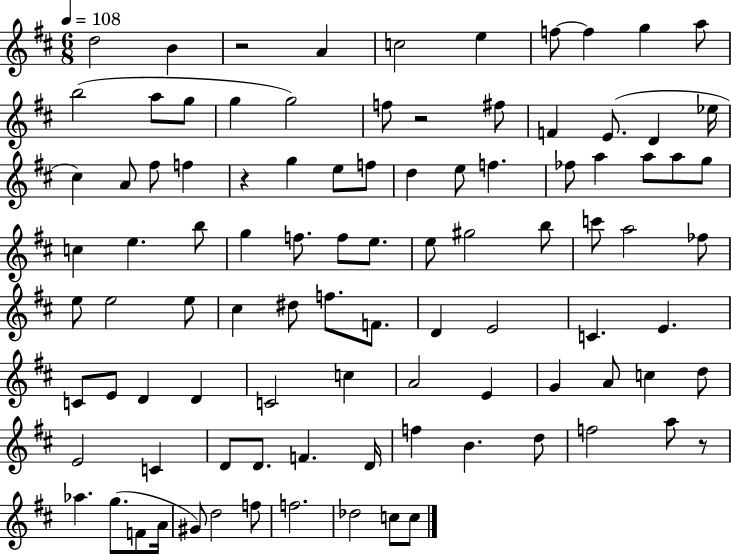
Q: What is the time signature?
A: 6/8